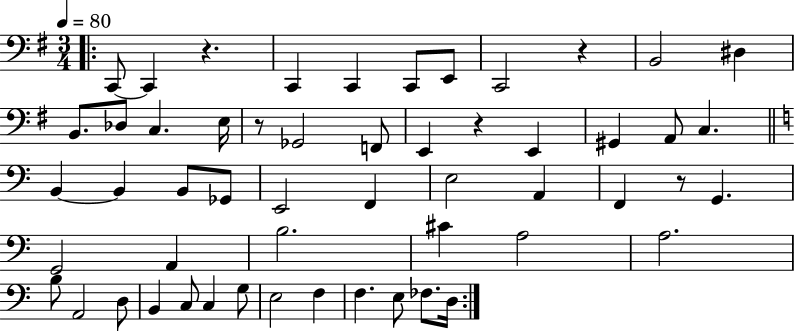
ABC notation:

X:1
T:
M:3/4
L:1/8
Q:1/4=80
K:G clef=bass
|: C,,- C,,2 z3 | C,,2 C,,2 C,, E,, | C,,4 z2 | B,,4 ^D,2 |
B,,3/2 _D, C,3 E,/2 | z _G,,4 =F,, | E,,2 z2 E,,2 | ^G,,2 A,, C,3 ||
K:C clef=bass
B,,2- B,,2 B,, _G,, | E,,4 F,,2 | E,4 A,,2 | F,,2 z G,,3 |
G,,4 A,,2 | B,6 | ^C2 A,4 | A,6 |
B, A,,4 D, | B,,2 C, C,2 G, | E,4 F,2 | F,3 E, _F,3/2 D,/2 :|